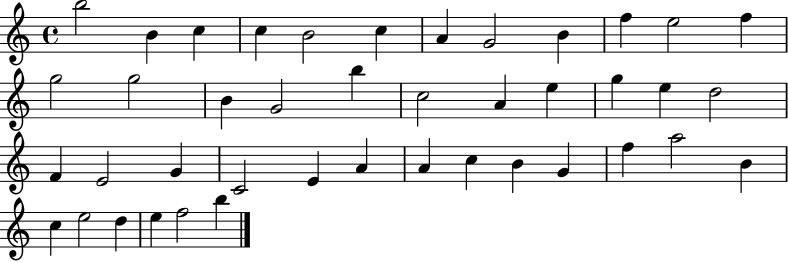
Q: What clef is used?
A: treble